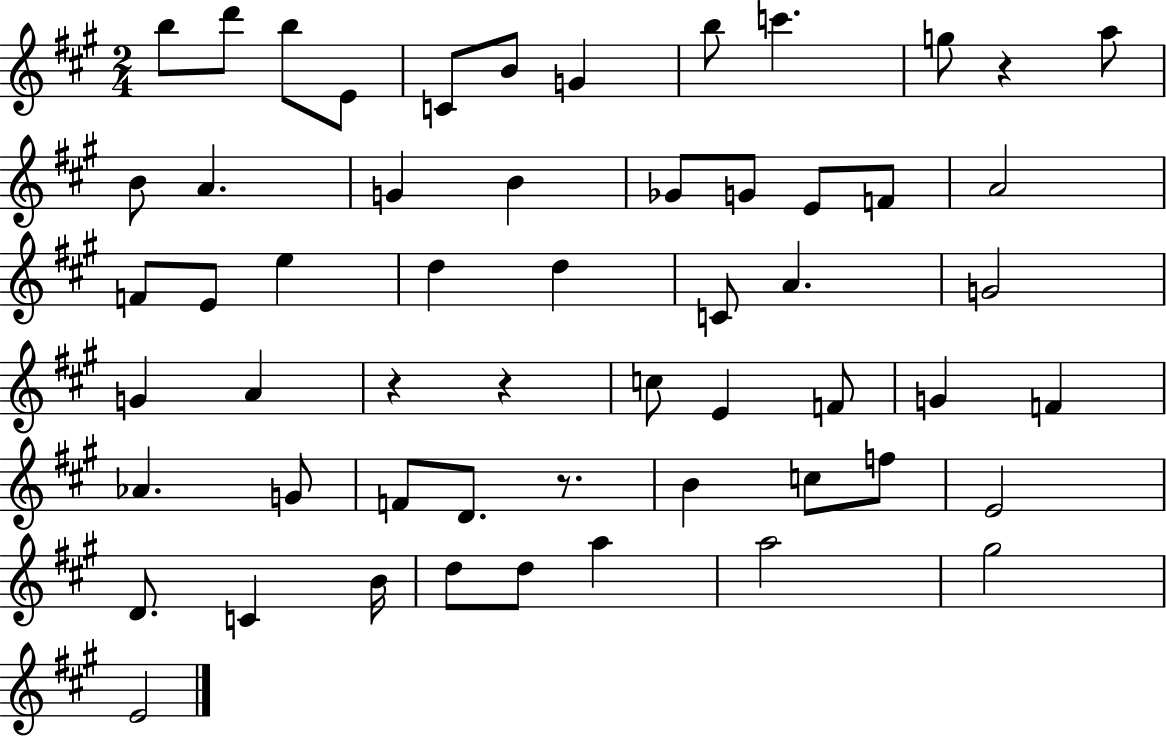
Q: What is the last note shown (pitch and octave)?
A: E4